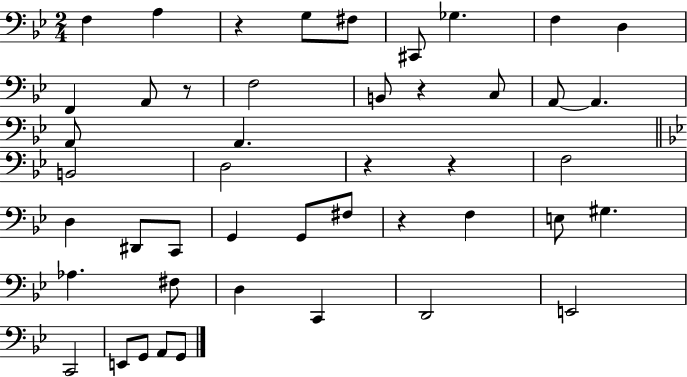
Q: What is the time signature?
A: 2/4